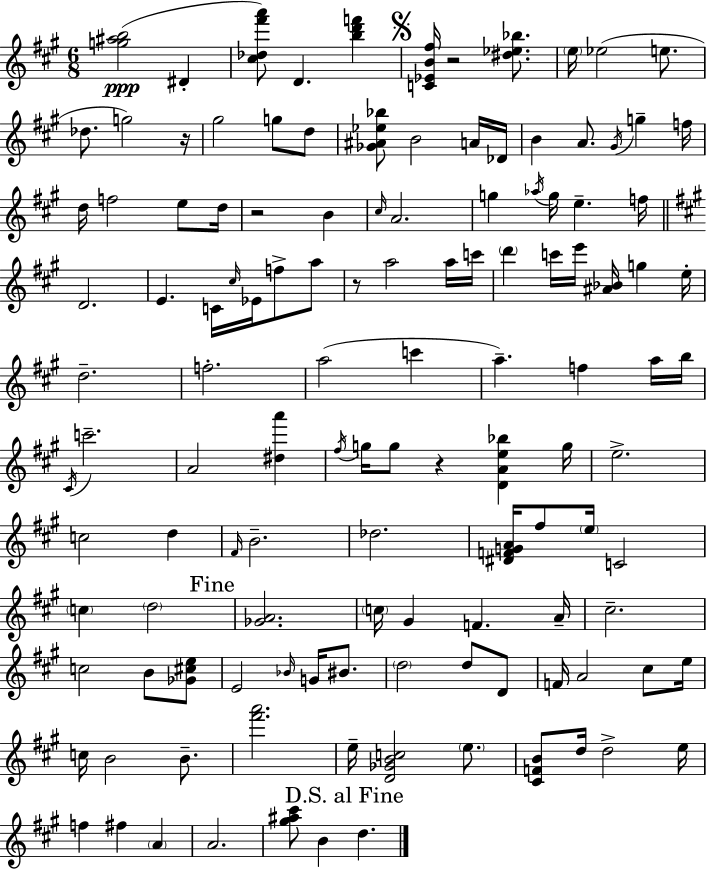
{
  \clef treble
  \numericTimeSignature
  \time 6/8
  \key a \major
  <g'' ais'' b''>2(\ppp dis'4-. | <cis'' des'' fis''' a'''>8) d'4. <b'' d''' f'''>4 | \mark \markup { \musicglyph "scripts.segno" } <c' ees' b' fis''>16 r2 <dis'' ees'' bes''>8. | \parenthesize e''16 ees''2( e''8. | \break des''8. g''2) r16 | gis''2 g''8 d''8 | <ges' ais' ees'' bes''>8 b'2 a'16 des'16 | b'4 a'8. \acciaccatura { gis'16 } g''4-- f''16 | \break d''16 f''2 e''8 d''16 | r2 b'4 | \grace { cis''16 } a'2. | g''4 \acciaccatura { aes''16 } g''16 e''4.-- f''16 | \break \bar "||" \break \key a \major d'2. | e'4. c'16 \grace { cis''16 } ees'16 f''8-> a''8 | r8 a''2 a''16 c'''16 | \parenthesize d'''4 c'''16 e'''16 <ais' bes'>16 g''4 e''16-. | \break d''2.-- | f''2.-. | a''2( c'''4 | a''4.--) f''4 a''16 b''16 | \break \acciaccatura { cis'16 } c'''2.-- | a'2 <dis'' a'''>4 | \acciaccatura { fis''16 } g''16 g''8 r4 <d' a' e'' bes''>4 g''16 | e''2.-> | \break c''2 d''4 | \grace { fis'16 } b'2.-- | des''2. | <dis' f' g' a'>16 fis''8 \parenthesize e''16 c'2 | \break \parenthesize c''4 \parenthesize d''2 | \once \override Score.RehearsalMark.break-visibility = #begin-of-line-invisible \once \override Score.RehearsalMark.self-alignment-X = #RIGHT \mark "Fine" <ges' a'>2. | \parenthesize c''16 gis'4 f'4. a'16-- | cis''2.-- | \break c''2 b'8 <ges' cis'' e''>8 | e'2 \grace { bes'16 } g'16 bis'8. | \parenthesize d''2 d''8 d'8 | f'16 a'2 cis''8 e''16 | \break c''16 b'2 b'8.-- | <fis''' a'''>2. | e''16-- <d' ges' b' c''>2 \parenthesize e''8. | <cis' f' b'>8 d''16 d''2-> e''16 | \break f''4 fis''4 \parenthesize a'4 | a'2. | <gis'' ais'' cis'''>8 b'4 d''4. | \once \override Score.RehearsalMark.break-visibility = #begin-of-line-invisible \once \override Score.RehearsalMark.self-alignment-X = #RIGHT \mark "D.S. al Fine" \bar "|."
}